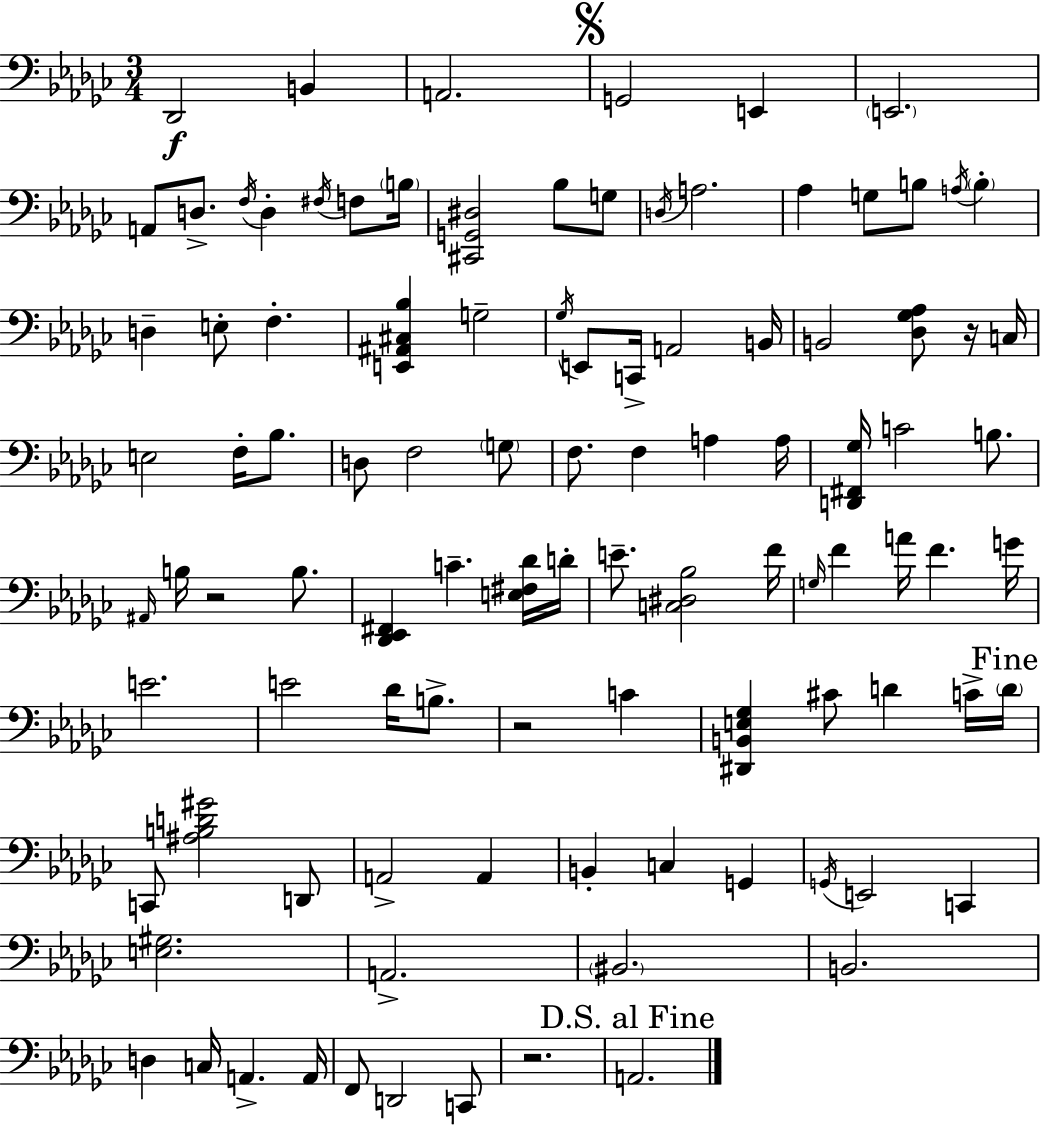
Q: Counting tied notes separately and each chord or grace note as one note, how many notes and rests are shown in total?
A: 101